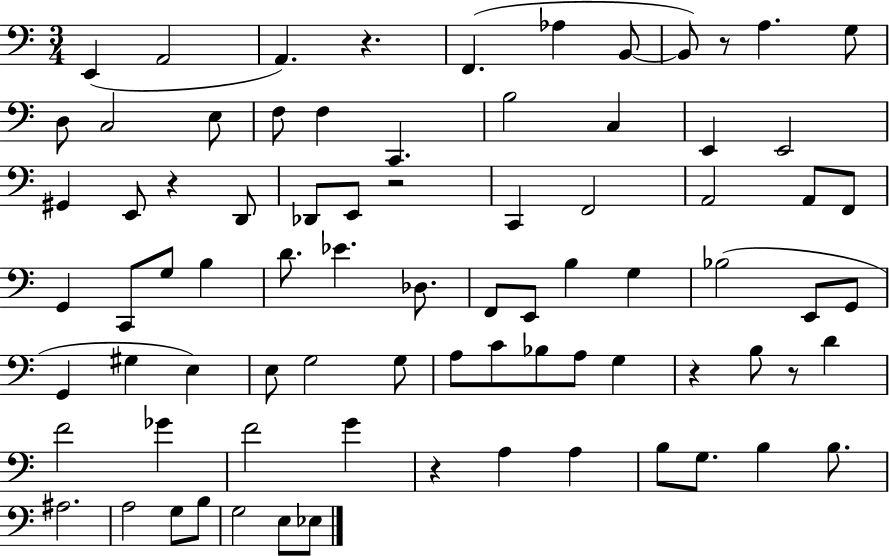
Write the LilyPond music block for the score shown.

{
  \clef bass
  \numericTimeSignature
  \time 3/4
  \key c \major
  e,4( a,2 | a,4.) r4. | f,4.( aes4 b,8~ | b,8) r8 a4. g8 | \break d8 c2 e8 | f8 f4 c,4. | b2 c4 | e,4 e,2 | \break gis,4 e,8 r4 d,8 | des,8 e,8 r2 | c,4 f,2 | a,2 a,8 f,8 | \break g,4 c,8 g8 b4 | d'8. ees'4. des8. | f,8 e,8 b4 g4 | bes2( e,8 g,8 | \break g,4 gis4 e4) | e8 g2 g8 | a8 c'8 bes8 a8 g4 | r4 b8 r8 d'4 | \break f'2 ges'4 | f'2 g'4 | r4 a4 a4 | b8 g8. b4 b8. | \break ais2. | a2 g8 b8 | g2 e8 ees8 | \bar "|."
}